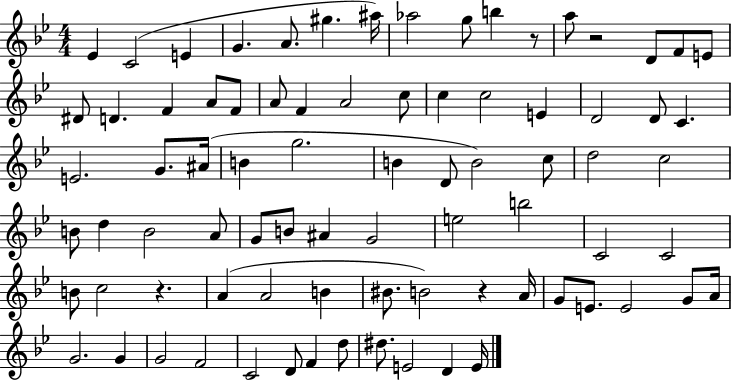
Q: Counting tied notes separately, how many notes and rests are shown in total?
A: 81